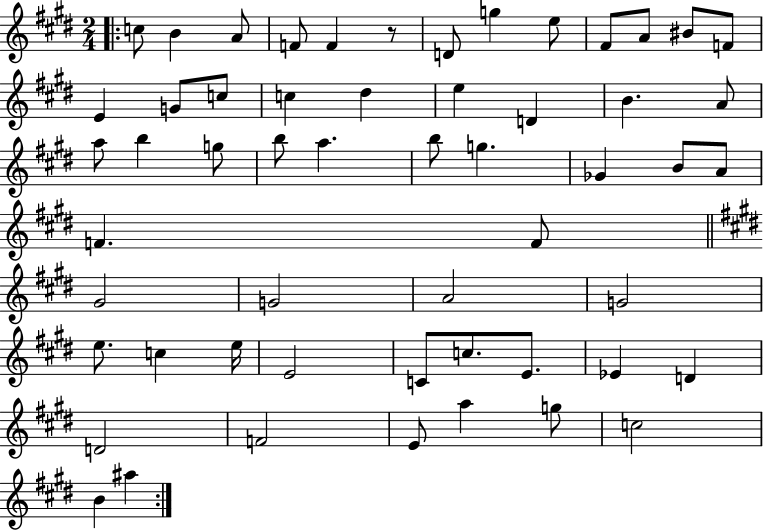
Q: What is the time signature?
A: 2/4